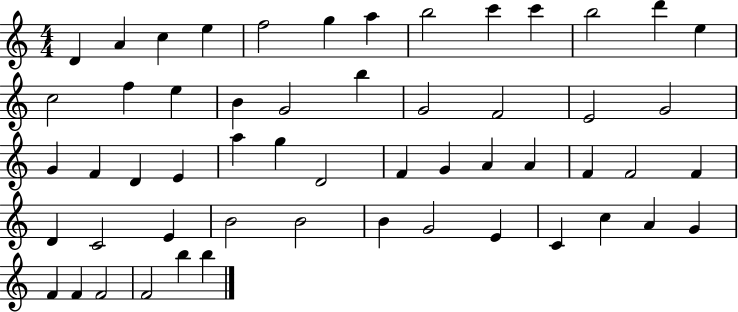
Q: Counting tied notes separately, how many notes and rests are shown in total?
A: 55